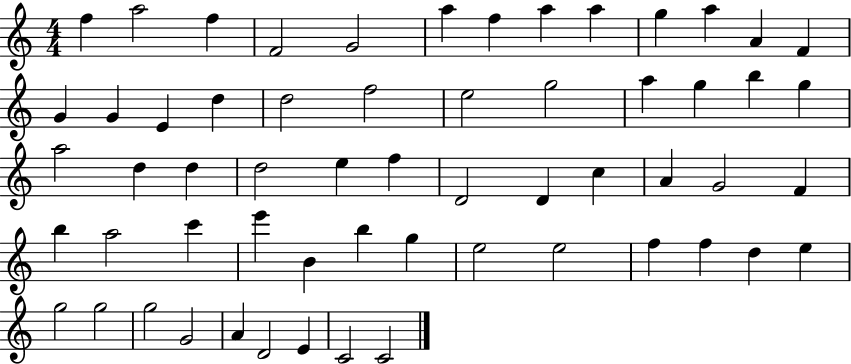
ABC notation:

X:1
T:
M:4/4
L:1/8
K:C
f2 a4 f2 | F4 G4 | a2 f2 a2 a2 | g2 a2 A2 F2 |
G2 G2 E2 d2 | d4 f4 | e4 g4 | a2 g2 b2 g2 |
a4 d2 d2 | d4 e2 f2 | D4 D2 c2 | A2 G4 F2 |
b2 a4 c'2 | e'2 B2 b2 g2 | e4 e4 | f2 f2 d2 e2 |
g4 g4 | g4 G4 | A2 D4 E2 | C4 C4 |]